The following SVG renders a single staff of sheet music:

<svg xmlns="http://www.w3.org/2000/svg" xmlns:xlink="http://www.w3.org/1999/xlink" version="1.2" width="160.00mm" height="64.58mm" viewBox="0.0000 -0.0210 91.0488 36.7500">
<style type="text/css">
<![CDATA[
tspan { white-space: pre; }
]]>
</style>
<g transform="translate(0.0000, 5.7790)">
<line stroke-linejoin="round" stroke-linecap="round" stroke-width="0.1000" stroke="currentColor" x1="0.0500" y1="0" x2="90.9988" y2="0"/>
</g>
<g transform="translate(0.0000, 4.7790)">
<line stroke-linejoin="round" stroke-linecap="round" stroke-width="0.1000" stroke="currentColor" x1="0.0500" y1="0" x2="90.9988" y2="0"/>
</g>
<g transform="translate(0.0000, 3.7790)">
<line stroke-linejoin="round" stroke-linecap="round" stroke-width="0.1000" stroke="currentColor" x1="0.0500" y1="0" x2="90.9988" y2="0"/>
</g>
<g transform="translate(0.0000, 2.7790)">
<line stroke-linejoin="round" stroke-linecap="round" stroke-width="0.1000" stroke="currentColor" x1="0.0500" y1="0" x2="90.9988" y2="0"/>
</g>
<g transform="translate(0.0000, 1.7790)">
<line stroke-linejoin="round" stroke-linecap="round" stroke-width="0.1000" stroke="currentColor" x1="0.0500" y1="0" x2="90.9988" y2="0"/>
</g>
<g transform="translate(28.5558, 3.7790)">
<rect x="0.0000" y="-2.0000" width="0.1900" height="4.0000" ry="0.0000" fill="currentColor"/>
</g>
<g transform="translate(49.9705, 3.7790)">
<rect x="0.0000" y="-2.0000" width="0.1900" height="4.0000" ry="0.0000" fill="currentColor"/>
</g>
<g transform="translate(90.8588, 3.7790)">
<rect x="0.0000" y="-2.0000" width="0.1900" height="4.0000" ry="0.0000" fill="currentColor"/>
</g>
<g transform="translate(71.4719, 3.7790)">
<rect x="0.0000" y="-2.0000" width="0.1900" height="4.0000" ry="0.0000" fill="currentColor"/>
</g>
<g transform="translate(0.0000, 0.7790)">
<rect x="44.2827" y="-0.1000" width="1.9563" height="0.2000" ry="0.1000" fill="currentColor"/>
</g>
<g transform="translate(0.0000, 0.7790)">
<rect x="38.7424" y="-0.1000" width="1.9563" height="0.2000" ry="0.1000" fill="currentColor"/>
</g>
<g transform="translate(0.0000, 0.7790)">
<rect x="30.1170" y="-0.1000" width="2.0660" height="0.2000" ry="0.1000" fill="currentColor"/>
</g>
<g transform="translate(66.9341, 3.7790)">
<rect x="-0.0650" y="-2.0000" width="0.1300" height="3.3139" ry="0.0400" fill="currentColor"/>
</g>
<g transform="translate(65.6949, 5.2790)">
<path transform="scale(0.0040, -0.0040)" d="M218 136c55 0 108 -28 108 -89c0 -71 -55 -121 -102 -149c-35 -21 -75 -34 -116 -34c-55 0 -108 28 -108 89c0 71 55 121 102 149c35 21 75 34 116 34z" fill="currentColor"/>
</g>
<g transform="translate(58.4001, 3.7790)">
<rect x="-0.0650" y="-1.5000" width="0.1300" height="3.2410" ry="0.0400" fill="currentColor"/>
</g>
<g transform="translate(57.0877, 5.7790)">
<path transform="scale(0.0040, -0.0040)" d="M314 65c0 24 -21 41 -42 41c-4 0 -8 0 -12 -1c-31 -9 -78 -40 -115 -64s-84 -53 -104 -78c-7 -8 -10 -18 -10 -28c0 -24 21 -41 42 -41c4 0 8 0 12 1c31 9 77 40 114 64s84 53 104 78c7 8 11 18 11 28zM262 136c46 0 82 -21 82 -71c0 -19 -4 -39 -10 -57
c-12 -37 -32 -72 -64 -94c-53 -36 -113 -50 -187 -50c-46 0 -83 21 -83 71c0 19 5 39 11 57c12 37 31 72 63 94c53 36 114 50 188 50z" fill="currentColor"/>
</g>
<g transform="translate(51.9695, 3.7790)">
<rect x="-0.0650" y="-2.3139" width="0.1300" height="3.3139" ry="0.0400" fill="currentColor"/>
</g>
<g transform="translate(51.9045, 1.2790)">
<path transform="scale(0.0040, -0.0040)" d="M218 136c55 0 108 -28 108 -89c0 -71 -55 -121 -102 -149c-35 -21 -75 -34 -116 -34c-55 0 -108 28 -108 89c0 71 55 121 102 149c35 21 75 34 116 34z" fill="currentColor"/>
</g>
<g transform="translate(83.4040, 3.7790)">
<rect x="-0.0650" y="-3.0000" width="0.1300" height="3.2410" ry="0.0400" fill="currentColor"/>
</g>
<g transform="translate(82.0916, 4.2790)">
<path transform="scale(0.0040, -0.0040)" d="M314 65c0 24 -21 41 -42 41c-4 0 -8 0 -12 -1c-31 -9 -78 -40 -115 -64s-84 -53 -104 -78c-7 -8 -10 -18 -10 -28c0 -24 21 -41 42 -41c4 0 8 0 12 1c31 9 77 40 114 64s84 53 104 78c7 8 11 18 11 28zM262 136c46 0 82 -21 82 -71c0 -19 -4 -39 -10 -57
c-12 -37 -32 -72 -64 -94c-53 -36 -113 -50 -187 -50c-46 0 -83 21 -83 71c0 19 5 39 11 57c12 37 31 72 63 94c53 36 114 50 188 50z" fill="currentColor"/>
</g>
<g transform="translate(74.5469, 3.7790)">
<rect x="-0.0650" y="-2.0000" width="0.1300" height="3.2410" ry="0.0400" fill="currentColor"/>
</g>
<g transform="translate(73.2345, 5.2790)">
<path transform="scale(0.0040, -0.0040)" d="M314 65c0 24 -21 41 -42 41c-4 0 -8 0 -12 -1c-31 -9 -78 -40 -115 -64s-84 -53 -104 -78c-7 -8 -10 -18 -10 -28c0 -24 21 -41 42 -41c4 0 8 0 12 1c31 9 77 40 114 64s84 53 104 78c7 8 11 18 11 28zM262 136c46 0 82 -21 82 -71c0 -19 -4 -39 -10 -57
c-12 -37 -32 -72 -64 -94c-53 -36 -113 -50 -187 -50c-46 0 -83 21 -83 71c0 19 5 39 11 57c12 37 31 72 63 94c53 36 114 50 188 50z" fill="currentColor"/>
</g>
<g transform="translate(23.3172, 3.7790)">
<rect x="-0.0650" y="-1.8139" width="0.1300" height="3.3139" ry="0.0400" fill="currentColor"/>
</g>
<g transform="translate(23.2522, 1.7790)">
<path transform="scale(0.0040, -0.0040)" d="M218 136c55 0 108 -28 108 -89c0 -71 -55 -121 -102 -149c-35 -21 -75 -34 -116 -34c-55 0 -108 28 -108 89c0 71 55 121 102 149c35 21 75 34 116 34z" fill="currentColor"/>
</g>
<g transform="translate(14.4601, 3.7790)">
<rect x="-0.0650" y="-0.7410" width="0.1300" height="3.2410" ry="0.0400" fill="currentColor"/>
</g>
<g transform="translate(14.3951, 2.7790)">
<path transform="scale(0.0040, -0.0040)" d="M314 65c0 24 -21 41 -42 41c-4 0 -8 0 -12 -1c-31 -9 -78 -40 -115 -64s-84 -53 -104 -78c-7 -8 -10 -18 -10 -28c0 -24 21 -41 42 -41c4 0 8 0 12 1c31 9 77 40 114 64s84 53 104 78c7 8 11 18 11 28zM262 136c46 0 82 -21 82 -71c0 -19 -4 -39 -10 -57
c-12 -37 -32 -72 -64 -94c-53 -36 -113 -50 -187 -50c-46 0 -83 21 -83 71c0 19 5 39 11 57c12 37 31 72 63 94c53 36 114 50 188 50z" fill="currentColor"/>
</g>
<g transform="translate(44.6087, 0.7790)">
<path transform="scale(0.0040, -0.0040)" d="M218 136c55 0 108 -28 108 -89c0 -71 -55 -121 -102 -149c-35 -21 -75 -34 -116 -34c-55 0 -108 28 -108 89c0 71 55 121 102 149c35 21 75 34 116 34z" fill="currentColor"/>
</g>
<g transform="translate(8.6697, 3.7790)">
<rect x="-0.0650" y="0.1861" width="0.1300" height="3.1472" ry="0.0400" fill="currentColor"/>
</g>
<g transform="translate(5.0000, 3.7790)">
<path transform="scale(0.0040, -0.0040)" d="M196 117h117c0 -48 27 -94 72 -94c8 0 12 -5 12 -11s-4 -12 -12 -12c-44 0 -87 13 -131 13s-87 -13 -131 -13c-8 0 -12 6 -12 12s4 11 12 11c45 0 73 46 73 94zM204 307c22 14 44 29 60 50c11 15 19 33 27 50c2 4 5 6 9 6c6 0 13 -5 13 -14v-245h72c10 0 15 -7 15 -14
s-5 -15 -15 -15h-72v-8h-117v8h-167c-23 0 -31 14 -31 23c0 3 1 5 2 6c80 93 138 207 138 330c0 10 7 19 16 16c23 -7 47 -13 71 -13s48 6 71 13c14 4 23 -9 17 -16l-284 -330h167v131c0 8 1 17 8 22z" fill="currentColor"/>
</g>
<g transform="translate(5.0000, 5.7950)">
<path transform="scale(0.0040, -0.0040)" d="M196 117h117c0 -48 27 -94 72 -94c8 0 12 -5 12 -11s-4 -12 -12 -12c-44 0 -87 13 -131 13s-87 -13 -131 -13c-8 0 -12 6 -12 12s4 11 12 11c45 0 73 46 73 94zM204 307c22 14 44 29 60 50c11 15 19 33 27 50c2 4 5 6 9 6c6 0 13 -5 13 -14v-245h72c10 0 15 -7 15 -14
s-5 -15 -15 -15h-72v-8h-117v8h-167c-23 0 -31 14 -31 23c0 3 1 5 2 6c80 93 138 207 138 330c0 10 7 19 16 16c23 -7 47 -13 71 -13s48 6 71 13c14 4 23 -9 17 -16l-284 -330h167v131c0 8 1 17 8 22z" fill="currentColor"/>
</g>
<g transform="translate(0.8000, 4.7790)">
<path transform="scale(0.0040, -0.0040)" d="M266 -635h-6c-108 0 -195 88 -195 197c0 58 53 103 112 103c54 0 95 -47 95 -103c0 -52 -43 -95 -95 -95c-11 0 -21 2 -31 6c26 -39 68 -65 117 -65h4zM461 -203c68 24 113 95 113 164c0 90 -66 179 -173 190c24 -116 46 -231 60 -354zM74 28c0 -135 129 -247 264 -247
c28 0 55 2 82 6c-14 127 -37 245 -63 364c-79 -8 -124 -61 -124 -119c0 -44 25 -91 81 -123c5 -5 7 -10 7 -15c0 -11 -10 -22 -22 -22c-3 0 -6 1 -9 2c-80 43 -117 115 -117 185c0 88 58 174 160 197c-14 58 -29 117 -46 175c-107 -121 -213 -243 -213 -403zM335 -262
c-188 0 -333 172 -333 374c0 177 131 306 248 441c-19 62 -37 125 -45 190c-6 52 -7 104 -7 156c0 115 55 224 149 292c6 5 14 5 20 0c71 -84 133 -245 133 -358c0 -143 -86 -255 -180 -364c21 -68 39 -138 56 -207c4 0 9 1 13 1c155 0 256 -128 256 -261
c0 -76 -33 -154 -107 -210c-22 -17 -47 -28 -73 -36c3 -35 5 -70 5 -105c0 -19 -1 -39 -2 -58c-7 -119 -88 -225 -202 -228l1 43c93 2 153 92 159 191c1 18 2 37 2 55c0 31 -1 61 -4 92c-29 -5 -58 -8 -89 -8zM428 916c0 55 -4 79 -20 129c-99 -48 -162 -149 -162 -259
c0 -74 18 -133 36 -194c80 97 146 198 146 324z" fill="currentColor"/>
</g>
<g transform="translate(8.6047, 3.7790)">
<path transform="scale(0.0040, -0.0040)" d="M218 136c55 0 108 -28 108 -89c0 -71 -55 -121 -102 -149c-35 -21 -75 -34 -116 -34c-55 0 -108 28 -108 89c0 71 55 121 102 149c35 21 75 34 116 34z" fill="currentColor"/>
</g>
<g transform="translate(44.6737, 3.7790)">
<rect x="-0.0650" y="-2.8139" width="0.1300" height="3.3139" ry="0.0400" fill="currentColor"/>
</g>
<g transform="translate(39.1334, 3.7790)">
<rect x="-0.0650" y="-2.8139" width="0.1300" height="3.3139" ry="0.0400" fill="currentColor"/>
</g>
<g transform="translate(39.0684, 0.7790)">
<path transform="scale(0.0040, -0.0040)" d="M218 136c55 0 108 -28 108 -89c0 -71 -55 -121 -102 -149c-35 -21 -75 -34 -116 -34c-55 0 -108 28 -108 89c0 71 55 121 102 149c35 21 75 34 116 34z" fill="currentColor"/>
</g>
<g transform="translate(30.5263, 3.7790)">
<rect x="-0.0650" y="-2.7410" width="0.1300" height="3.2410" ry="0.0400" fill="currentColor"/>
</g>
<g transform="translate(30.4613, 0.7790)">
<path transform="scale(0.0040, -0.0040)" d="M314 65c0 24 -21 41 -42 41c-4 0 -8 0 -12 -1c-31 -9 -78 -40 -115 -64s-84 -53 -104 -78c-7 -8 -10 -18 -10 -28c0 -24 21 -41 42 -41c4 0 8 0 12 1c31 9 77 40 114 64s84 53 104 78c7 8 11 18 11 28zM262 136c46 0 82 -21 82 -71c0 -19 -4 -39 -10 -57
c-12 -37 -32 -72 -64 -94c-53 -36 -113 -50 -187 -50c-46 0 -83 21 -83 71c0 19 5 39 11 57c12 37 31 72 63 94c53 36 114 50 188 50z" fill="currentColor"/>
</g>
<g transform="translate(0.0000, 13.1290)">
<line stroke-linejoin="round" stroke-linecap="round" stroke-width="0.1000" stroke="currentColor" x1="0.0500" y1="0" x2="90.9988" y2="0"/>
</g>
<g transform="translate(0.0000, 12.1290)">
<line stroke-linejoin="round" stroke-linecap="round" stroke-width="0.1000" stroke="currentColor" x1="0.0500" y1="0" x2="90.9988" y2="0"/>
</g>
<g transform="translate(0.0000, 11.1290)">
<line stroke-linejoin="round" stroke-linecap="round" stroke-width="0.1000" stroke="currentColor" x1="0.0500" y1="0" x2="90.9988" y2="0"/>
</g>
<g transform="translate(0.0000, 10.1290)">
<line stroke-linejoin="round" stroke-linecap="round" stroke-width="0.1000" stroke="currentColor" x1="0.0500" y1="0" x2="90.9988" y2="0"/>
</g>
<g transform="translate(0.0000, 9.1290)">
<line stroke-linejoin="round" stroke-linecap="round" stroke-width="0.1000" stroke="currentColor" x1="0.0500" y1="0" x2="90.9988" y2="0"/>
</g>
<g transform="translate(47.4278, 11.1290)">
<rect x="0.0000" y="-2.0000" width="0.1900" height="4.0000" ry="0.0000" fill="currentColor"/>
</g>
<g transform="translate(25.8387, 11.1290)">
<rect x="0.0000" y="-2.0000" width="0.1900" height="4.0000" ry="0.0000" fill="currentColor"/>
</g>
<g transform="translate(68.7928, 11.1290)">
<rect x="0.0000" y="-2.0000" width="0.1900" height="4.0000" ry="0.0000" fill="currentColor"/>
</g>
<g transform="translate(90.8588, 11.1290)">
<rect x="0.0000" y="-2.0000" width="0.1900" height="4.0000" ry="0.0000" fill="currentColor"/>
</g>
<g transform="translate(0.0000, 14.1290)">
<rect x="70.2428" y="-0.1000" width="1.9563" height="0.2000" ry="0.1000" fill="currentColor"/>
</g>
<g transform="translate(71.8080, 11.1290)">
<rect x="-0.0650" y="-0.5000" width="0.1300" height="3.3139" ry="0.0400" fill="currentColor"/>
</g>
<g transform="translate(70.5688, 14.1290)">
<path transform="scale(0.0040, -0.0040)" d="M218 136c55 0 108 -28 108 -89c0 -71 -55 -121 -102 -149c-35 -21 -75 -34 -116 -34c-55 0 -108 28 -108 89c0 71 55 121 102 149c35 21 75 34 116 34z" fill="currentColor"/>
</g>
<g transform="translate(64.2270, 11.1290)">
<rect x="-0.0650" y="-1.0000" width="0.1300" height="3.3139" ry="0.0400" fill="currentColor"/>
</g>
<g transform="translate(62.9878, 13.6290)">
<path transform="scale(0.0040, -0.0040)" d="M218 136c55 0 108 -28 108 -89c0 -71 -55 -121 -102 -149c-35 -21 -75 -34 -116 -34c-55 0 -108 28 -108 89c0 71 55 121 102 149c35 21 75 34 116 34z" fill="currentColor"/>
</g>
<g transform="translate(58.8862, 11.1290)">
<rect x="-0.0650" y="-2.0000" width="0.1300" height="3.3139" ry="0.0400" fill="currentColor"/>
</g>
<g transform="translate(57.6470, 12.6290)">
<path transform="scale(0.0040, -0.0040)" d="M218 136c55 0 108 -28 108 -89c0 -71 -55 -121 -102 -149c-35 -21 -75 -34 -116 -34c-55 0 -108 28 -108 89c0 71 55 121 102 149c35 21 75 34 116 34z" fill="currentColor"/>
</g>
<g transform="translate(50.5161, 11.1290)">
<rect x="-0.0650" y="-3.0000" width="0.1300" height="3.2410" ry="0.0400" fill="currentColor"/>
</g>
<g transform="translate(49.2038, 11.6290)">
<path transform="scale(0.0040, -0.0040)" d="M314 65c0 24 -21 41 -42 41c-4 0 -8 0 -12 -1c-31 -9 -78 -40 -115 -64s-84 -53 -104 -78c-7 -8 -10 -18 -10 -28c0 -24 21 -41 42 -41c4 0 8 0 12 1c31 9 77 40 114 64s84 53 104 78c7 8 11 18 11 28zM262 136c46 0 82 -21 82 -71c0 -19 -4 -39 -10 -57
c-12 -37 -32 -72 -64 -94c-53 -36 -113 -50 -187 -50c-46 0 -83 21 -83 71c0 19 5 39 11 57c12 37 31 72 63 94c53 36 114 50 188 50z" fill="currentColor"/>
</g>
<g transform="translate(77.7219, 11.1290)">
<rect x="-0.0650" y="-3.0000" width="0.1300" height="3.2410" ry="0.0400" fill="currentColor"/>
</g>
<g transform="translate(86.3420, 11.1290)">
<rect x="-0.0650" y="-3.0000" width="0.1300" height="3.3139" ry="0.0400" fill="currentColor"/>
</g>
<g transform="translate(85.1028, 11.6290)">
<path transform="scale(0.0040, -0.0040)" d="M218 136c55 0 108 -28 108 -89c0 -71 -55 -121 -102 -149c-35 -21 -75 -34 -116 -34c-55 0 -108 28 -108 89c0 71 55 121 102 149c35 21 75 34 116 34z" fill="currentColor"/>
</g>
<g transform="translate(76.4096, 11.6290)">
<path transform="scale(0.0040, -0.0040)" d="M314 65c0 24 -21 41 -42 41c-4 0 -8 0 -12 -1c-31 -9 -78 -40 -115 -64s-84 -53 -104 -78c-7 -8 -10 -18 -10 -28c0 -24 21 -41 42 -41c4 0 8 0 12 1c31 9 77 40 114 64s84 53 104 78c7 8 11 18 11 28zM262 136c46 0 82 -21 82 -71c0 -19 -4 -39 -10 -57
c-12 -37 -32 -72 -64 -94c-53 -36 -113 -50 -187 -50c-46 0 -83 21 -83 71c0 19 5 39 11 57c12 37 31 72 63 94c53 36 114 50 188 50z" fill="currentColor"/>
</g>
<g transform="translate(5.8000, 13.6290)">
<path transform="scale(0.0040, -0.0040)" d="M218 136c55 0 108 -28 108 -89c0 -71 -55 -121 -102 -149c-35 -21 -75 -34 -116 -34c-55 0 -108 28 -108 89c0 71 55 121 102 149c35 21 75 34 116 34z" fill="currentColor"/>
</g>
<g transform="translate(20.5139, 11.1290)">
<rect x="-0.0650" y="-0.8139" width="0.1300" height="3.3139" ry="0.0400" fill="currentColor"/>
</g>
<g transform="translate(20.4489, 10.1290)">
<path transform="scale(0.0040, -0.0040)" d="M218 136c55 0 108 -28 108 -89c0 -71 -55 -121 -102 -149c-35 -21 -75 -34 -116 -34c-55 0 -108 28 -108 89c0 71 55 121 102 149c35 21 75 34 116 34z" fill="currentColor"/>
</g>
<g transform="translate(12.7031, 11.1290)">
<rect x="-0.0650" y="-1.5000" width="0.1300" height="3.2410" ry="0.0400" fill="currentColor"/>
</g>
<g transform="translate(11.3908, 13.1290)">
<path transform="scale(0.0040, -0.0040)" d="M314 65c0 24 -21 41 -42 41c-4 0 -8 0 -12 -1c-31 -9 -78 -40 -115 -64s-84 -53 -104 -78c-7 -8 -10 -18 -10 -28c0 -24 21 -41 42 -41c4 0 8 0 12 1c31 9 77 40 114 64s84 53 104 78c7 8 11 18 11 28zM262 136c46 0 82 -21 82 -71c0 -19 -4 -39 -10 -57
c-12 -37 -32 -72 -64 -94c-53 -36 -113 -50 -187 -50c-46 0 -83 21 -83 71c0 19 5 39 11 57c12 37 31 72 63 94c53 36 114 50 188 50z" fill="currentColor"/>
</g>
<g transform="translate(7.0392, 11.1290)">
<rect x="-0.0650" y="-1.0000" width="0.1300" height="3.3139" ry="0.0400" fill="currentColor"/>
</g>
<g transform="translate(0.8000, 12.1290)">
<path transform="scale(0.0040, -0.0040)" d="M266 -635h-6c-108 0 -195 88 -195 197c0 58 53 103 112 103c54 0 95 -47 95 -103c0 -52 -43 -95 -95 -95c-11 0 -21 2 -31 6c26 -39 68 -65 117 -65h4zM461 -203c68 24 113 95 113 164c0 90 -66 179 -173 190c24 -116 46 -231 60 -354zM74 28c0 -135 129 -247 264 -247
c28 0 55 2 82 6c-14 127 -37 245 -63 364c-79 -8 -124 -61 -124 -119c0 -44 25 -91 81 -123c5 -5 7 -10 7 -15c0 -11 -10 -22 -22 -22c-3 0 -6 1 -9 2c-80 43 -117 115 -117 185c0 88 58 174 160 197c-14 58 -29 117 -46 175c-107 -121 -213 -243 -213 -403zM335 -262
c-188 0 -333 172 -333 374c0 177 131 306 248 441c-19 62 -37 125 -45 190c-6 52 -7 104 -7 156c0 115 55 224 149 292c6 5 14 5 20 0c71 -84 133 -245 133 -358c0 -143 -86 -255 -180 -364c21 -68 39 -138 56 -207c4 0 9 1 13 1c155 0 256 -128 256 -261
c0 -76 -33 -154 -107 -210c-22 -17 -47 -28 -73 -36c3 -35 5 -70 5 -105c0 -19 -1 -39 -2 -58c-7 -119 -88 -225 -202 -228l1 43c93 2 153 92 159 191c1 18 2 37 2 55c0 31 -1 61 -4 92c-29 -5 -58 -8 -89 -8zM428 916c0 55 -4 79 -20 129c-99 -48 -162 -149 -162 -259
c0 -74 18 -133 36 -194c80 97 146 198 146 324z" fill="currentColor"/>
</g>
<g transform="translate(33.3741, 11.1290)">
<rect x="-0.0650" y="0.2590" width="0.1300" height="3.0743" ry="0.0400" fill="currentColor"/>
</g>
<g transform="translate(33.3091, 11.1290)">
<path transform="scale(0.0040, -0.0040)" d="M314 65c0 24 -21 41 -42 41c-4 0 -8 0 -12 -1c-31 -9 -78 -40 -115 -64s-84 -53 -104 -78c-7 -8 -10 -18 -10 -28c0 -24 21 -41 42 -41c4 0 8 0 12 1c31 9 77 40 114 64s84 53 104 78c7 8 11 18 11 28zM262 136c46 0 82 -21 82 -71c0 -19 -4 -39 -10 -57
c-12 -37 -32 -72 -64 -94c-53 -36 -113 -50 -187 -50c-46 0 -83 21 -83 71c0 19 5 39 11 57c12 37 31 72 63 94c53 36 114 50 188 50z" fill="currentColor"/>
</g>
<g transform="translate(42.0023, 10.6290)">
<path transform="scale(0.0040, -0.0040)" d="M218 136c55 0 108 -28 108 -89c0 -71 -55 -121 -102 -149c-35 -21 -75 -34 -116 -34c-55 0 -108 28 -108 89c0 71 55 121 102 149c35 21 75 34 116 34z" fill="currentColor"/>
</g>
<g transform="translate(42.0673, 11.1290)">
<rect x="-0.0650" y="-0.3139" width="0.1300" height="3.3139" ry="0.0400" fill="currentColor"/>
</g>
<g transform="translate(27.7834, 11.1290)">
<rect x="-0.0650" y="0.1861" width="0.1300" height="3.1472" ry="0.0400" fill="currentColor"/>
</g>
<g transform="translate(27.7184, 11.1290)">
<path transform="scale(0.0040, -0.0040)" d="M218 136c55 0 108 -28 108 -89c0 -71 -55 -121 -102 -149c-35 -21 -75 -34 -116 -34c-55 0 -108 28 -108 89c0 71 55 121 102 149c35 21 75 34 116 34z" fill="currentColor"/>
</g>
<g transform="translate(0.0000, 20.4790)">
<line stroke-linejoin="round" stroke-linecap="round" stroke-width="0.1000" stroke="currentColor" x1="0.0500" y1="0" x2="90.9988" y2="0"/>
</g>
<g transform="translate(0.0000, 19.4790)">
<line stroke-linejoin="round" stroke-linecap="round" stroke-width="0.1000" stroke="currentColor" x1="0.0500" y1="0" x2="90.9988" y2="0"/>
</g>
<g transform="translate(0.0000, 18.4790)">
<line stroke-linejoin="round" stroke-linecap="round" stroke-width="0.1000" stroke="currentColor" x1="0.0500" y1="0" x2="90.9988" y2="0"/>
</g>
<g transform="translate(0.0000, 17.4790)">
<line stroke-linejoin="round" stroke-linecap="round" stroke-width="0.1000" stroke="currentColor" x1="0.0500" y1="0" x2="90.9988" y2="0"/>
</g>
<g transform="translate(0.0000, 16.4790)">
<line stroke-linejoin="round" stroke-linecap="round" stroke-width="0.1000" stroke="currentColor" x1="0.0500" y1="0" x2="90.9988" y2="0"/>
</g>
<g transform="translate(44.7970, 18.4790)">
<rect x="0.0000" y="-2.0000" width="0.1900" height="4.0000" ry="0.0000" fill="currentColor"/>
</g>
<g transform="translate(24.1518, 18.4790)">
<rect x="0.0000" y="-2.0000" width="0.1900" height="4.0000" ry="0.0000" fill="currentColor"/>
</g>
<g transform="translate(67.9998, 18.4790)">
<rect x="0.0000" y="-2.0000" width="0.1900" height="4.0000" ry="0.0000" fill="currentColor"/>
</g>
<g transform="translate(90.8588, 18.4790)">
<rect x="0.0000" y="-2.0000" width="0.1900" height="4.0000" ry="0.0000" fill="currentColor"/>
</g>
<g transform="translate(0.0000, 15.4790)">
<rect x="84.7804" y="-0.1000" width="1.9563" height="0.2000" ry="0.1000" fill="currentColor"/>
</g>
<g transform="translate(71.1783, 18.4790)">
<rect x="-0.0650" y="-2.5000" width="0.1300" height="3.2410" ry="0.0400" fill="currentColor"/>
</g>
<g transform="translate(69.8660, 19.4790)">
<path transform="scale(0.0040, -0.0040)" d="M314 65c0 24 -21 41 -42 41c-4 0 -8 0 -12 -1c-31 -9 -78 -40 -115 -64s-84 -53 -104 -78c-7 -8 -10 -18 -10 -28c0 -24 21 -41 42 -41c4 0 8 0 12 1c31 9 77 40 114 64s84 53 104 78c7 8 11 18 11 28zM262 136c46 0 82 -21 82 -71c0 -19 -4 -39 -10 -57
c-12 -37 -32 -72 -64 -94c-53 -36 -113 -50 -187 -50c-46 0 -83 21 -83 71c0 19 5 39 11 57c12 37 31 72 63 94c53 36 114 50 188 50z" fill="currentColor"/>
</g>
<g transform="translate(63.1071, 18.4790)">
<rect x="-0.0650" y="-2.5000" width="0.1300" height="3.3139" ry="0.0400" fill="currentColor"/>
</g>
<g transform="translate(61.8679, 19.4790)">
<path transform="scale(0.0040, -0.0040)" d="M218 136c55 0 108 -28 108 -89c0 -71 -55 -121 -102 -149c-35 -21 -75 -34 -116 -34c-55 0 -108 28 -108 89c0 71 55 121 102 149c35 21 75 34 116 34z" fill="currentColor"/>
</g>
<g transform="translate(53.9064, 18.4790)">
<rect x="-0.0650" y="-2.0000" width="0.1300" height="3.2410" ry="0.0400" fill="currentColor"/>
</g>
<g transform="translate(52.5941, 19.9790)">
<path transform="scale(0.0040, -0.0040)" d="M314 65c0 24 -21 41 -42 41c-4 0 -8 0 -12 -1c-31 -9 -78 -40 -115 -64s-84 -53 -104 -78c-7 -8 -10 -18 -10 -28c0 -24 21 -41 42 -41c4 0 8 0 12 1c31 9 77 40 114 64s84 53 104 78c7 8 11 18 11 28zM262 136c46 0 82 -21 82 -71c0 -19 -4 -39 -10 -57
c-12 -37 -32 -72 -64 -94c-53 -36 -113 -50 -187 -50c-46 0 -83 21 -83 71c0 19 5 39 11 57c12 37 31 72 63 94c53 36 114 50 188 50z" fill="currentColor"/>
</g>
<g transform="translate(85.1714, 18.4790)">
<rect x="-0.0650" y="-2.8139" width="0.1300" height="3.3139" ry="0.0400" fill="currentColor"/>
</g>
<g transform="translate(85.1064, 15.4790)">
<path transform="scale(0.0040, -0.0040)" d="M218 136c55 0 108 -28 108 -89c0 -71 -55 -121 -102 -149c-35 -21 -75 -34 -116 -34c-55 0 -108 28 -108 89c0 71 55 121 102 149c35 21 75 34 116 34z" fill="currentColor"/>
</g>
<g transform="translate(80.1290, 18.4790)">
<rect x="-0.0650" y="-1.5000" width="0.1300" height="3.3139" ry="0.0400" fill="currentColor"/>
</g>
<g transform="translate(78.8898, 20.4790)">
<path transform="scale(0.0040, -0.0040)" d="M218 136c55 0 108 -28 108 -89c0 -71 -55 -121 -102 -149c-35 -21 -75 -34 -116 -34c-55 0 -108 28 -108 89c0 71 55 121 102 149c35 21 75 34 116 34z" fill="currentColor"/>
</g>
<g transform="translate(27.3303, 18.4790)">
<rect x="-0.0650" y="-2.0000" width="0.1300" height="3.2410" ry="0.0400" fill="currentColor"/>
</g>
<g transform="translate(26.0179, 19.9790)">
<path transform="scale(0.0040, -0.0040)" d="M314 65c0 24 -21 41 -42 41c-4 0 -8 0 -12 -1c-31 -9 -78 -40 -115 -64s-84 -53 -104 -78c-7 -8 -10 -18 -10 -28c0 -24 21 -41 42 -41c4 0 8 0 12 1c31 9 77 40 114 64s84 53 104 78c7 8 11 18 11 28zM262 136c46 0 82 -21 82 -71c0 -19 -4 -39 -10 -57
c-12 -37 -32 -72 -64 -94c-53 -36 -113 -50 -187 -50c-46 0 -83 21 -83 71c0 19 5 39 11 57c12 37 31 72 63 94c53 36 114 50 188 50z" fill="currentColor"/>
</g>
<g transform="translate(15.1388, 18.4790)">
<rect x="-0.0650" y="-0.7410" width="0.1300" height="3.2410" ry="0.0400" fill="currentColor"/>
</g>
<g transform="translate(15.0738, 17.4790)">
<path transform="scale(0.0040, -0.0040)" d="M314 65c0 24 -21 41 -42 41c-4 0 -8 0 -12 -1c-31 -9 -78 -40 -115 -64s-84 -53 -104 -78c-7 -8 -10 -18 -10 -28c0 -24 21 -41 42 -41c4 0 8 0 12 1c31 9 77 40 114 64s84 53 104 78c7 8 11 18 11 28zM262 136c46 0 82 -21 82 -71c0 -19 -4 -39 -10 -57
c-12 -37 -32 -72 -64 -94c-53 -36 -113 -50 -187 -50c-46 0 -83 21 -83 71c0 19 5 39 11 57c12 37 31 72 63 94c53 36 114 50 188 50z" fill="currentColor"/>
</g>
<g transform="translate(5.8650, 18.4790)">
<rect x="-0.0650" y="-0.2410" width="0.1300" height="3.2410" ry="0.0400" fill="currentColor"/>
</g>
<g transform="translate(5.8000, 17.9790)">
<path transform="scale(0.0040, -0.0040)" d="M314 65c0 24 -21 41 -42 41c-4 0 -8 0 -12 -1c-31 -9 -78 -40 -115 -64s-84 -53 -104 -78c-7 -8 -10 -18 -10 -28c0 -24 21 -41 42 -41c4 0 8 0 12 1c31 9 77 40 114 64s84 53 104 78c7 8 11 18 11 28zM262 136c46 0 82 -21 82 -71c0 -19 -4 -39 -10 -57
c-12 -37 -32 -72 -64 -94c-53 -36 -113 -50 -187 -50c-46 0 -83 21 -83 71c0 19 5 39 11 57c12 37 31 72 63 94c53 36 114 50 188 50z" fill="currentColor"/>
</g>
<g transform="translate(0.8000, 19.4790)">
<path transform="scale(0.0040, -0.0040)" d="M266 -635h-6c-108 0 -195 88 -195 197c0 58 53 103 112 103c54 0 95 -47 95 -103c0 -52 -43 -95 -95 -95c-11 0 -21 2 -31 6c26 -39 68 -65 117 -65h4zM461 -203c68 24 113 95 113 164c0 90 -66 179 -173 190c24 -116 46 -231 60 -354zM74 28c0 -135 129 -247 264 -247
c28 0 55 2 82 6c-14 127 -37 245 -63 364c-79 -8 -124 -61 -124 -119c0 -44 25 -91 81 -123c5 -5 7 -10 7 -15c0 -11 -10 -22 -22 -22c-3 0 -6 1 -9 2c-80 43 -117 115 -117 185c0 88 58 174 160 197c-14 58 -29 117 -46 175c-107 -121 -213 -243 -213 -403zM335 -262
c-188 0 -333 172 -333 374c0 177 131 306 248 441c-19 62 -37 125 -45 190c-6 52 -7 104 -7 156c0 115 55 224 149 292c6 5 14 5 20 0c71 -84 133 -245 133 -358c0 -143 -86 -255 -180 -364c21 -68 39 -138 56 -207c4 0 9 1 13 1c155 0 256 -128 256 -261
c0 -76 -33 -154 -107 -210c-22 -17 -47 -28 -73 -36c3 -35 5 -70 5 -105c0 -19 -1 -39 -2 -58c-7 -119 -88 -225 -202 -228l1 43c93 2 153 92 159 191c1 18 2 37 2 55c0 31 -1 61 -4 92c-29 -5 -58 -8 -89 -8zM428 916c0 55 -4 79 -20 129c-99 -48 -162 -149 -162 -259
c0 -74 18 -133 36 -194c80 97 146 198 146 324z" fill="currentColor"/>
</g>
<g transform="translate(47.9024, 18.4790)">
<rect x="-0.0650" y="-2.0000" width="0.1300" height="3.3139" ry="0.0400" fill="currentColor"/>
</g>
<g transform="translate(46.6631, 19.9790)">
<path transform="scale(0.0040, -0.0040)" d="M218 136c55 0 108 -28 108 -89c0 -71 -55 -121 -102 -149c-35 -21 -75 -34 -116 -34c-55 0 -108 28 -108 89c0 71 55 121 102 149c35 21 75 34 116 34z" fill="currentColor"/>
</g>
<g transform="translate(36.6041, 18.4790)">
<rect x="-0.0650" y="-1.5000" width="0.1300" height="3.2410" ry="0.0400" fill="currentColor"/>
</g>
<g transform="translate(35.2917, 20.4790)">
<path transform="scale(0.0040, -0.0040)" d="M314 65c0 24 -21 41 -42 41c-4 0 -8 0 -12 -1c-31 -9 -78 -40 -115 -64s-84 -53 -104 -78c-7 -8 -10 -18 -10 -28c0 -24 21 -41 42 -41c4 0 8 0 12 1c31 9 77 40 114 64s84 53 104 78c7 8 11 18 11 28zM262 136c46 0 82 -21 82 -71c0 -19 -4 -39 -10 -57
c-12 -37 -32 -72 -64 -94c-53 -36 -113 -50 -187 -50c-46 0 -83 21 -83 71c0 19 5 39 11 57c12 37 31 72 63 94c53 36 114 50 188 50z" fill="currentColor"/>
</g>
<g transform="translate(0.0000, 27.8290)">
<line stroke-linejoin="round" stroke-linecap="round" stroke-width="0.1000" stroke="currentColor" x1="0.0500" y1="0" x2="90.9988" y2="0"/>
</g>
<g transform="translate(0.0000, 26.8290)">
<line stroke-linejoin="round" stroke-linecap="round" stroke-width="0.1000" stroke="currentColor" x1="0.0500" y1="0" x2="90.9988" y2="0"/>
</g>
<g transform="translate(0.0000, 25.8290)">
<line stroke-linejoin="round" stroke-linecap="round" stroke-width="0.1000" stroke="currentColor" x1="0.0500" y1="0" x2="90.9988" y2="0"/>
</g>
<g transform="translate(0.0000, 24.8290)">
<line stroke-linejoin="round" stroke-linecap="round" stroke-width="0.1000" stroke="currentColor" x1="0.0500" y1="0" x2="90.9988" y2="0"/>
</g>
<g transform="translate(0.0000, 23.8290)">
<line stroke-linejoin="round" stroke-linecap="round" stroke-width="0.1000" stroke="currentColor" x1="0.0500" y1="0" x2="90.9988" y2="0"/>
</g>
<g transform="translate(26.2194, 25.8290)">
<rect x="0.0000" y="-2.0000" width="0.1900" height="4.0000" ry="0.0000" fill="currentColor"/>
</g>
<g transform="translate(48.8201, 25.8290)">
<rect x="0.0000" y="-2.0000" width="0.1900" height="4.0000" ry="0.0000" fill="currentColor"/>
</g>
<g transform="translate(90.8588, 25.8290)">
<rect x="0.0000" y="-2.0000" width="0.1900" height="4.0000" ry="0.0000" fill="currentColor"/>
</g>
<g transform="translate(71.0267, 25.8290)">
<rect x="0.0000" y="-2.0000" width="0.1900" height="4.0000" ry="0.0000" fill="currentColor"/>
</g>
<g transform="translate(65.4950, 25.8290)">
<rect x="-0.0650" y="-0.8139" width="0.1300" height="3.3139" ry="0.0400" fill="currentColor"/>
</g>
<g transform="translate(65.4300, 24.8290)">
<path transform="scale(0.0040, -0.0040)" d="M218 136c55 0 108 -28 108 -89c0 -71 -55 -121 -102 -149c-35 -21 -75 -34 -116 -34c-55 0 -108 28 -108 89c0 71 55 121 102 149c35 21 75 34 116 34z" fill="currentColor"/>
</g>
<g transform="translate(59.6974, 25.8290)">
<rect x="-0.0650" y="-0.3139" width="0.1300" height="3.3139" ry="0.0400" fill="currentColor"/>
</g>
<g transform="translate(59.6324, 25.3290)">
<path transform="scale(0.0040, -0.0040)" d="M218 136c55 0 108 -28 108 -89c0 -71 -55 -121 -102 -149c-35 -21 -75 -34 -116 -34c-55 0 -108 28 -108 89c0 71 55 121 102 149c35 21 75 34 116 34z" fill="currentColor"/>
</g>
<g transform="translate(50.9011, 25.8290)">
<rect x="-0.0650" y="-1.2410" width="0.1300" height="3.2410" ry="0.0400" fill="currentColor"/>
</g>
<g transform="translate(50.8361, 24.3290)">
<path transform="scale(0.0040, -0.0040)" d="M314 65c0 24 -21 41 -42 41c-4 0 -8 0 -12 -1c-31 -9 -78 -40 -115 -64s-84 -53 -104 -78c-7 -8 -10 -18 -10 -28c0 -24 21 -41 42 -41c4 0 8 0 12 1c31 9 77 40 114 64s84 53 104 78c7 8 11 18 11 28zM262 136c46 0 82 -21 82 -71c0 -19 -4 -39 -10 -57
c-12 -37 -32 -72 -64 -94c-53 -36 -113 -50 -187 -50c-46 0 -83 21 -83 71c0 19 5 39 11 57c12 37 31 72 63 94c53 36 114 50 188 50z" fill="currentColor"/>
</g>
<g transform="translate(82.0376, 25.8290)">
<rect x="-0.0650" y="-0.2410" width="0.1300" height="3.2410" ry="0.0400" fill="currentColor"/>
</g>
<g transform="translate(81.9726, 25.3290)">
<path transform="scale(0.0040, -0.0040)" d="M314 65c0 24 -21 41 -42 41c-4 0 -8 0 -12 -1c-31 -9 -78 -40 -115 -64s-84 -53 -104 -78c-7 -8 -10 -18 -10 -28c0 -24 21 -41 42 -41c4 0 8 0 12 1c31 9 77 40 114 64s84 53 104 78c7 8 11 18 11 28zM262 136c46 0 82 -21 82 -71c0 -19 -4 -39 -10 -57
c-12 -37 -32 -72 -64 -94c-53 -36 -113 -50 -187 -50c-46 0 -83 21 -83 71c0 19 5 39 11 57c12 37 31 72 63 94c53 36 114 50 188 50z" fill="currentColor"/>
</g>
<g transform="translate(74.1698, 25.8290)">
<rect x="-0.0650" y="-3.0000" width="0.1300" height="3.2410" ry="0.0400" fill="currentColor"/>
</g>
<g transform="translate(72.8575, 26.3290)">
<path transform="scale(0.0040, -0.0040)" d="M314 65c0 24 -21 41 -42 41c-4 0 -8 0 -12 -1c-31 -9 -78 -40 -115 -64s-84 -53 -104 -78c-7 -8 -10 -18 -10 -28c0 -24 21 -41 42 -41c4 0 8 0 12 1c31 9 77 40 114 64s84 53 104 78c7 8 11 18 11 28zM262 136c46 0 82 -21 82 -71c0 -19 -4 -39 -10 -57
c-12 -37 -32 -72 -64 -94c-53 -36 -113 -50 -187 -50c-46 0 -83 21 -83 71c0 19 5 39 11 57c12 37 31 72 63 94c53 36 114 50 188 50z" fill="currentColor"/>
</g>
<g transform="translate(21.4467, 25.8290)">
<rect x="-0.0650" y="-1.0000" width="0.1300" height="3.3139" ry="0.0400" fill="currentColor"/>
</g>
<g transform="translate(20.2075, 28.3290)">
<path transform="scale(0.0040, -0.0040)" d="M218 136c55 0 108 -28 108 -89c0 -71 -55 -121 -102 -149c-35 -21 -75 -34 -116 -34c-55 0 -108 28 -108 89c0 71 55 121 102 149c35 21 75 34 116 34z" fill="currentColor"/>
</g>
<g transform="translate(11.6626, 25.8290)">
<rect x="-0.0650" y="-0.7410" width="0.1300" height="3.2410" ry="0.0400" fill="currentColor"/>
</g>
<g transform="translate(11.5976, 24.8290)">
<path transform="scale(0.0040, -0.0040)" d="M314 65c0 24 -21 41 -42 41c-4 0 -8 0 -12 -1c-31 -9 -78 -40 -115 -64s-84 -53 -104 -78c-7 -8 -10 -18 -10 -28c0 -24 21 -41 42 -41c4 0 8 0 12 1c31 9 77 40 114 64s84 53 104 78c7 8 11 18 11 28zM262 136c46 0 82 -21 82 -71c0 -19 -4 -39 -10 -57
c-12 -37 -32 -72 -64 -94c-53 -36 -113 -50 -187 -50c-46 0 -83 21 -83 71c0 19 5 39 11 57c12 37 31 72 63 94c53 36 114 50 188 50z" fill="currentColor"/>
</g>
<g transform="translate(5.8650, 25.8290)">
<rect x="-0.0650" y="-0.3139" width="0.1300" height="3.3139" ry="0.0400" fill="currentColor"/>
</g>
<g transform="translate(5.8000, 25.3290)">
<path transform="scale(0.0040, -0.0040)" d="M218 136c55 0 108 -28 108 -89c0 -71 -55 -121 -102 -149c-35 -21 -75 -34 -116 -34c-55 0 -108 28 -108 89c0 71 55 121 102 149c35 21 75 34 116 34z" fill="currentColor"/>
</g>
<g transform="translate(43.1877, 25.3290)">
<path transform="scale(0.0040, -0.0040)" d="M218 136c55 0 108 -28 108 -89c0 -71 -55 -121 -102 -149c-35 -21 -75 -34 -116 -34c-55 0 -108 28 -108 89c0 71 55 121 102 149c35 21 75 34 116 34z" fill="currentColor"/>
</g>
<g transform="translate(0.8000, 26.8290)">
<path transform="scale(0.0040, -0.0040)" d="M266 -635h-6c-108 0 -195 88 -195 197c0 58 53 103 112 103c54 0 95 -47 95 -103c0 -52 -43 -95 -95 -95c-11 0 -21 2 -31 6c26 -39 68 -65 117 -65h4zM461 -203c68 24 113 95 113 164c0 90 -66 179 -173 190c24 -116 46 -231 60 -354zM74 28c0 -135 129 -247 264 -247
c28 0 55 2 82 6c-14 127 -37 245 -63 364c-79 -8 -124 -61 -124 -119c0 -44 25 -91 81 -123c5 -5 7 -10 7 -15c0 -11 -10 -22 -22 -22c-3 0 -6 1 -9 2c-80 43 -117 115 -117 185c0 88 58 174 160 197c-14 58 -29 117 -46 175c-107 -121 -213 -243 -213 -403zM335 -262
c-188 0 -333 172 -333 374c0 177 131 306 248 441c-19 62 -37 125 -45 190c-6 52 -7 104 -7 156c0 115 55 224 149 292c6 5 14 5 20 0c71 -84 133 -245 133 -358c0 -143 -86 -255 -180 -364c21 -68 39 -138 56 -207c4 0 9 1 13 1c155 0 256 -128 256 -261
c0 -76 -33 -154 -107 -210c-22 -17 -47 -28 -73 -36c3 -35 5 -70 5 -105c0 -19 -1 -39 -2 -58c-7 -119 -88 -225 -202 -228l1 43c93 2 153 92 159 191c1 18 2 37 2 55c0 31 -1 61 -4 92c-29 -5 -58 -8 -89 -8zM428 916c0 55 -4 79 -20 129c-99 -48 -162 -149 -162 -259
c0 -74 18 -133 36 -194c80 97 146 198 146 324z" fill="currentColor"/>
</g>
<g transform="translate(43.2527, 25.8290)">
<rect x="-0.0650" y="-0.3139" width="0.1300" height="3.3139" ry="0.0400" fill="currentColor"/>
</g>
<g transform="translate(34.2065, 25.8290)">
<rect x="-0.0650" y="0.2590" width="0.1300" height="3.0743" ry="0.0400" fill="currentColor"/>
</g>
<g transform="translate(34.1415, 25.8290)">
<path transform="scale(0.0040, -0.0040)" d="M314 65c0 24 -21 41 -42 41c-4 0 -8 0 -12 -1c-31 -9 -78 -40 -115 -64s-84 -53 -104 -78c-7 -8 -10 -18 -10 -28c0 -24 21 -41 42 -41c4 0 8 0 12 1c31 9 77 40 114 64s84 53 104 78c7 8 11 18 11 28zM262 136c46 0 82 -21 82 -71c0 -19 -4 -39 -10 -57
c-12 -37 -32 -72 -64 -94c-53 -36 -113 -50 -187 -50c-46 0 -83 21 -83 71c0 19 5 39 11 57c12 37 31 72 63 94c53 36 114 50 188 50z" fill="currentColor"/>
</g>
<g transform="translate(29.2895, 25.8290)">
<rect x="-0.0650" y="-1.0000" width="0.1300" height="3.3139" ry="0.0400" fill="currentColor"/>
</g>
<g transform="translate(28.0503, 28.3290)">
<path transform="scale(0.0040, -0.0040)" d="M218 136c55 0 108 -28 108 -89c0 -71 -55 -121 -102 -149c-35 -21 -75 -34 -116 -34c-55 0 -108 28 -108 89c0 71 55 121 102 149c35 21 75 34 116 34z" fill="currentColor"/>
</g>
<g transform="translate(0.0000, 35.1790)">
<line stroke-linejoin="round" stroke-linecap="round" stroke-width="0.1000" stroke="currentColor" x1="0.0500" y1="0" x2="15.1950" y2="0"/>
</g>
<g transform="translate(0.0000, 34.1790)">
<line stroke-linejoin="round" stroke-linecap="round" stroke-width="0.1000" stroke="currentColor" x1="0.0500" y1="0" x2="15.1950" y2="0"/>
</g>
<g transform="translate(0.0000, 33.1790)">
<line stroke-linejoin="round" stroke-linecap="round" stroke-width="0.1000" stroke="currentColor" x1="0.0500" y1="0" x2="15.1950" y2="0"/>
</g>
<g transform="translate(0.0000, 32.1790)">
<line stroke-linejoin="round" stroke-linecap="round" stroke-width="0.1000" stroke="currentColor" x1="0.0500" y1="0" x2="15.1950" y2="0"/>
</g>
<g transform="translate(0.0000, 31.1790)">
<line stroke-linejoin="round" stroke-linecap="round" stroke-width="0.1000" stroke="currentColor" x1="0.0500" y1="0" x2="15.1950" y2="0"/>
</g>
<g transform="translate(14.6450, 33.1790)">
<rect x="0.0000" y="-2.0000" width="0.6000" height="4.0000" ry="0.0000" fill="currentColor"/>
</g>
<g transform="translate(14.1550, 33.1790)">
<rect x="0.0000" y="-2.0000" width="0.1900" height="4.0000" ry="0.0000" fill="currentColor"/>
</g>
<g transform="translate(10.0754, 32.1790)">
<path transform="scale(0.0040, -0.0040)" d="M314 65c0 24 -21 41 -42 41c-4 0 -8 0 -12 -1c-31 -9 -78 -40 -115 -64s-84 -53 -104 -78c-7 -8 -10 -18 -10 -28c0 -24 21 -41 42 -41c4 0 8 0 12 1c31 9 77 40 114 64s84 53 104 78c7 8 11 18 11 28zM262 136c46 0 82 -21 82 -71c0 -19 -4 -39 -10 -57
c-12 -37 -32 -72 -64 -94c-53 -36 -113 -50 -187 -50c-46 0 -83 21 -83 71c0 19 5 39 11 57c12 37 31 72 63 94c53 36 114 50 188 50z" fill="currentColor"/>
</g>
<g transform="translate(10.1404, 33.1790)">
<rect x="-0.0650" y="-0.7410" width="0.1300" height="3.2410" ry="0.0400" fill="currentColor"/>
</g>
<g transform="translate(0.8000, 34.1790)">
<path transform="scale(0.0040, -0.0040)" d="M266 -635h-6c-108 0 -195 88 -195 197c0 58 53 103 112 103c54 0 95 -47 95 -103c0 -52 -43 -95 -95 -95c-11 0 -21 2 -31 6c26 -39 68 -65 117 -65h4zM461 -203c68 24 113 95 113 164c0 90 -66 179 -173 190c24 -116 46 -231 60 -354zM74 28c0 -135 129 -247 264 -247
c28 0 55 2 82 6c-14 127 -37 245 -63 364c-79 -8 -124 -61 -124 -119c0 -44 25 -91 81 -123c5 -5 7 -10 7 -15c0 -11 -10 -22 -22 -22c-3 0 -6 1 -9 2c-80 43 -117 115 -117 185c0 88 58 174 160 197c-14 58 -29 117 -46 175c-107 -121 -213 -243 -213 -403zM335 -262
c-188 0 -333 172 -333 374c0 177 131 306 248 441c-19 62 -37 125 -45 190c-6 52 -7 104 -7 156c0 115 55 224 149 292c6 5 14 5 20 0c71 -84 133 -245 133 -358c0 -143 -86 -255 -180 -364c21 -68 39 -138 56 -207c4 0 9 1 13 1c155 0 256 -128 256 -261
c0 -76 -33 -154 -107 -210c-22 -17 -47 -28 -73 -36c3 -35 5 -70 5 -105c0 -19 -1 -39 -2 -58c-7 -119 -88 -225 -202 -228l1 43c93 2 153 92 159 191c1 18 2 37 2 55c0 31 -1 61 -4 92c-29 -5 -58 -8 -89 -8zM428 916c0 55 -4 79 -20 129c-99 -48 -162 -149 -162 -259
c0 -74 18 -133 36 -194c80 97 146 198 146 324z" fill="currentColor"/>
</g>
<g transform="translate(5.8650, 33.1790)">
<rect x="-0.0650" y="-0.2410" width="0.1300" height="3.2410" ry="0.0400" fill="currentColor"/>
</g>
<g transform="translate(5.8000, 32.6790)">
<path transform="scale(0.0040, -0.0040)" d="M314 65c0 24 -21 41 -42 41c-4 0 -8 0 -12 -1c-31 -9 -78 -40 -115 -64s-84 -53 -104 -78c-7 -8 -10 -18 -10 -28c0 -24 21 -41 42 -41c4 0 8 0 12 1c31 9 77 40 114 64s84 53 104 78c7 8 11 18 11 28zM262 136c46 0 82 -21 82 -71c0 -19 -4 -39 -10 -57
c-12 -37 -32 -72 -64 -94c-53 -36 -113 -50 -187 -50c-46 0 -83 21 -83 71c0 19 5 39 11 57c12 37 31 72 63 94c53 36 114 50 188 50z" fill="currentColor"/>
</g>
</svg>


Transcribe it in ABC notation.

X:1
T:
M:4/4
L:1/8
K:C
B2 d4 f2 | a4 a2 a2 | g2 E4 F2 | F4 A4 |
D2 E4 d2 | B2 B4 c2 | A4 F2 D2 | C2 A4 A2 |
c4 d4 | F4 E4 | F2 F4 G2 | G4 E2 a2 |
c2 d4 D2 | D2 B4 c2 | e4 c2 d2 | A4 c4 |
c4 d4 |]